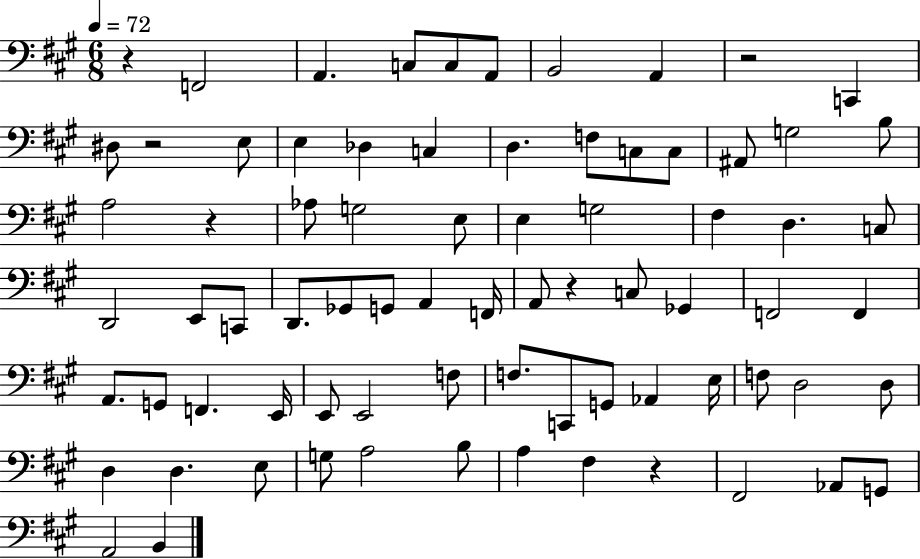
R/q F2/h A2/q. C3/e C3/e A2/e B2/h A2/q R/h C2/q D#3/e R/h E3/e E3/q Db3/q C3/q D3/q. F3/e C3/e C3/e A#2/e G3/h B3/e A3/h R/q Ab3/e G3/h E3/e E3/q G3/h F#3/q D3/q. C3/e D2/h E2/e C2/e D2/e. Gb2/e G2/e A2/q F2/s A2/e R/q C3/e Gb2/q F2/h F2/q A2/e. G2/e F2/q. E2/s E2/e E2/h F3/e F3/e. C2/e G2/e Ab2/q E3/s F3/e D3/h D3/e D3/q D3/q. E3/e G3/e A3/h B3/e A3/q F#3/q R/q F#2/h Ab2/e G2/e A2/h B2/q